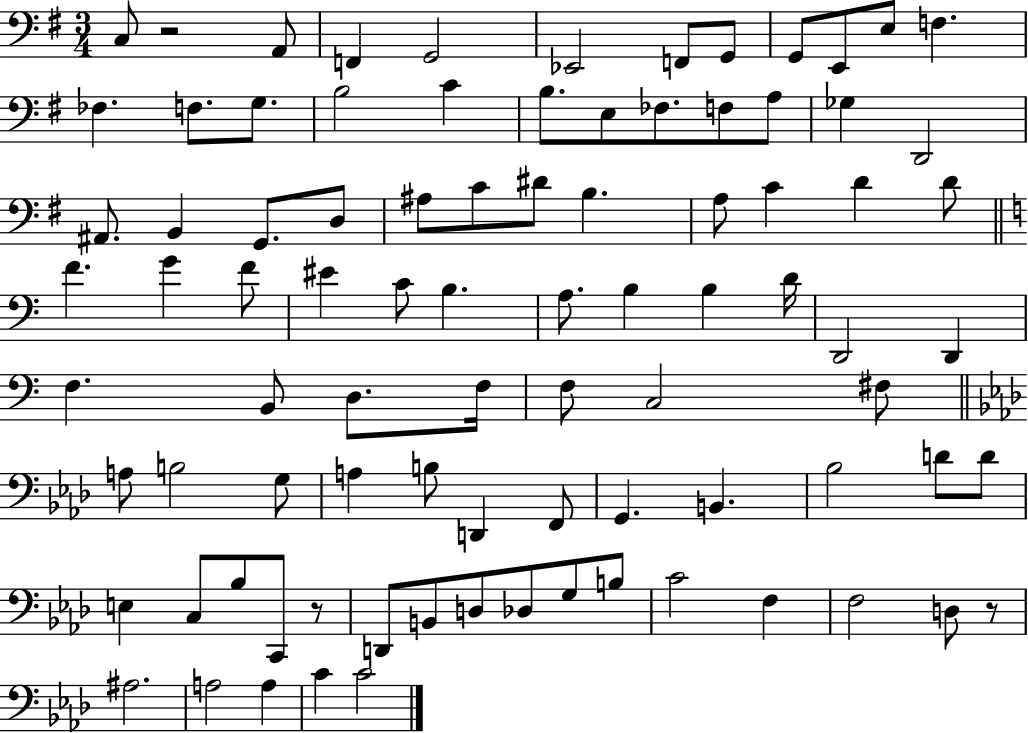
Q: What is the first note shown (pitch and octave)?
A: C3